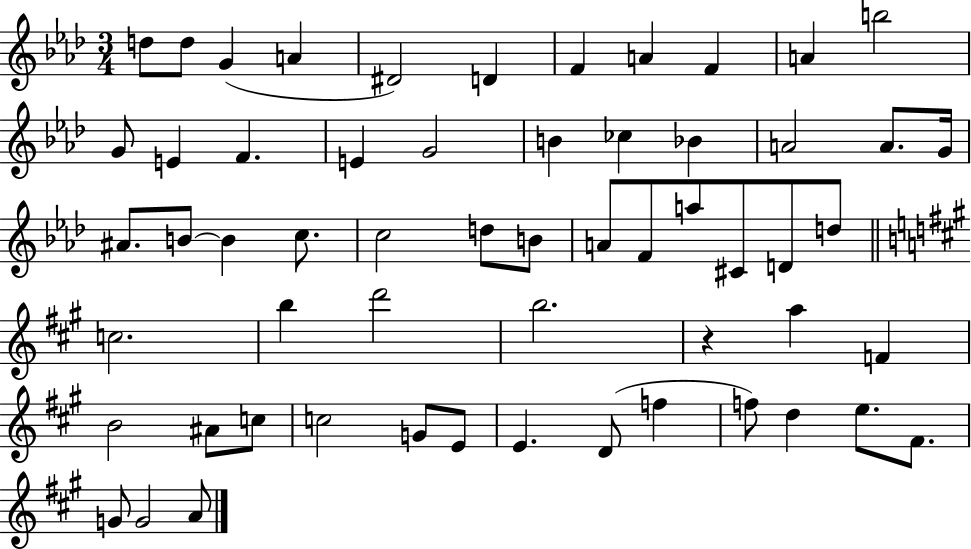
X:1
T:
M:3/4
L:1/8
K:Ab
=d =d (G2 =A2 | ^D4) =D2 | F2 =A2 F2 | =A2 =b4 |
G =E2 F3 | =E2 G4 | =B2 _c2 _B2 | =A4 =A3/2 G/2 |
^A3/2 =B- =B2 c3/2 | c4 =d =B | =A F =a ^C =D =d ||
K:A
=c6 | b2 d'4 | b6 | z2 a2 =F2 |
B4 ^A =c | =c4 =G E | E3 (D =f2 | =f) d2 e3/2 ^F3/2 |
=G =G4 A |]